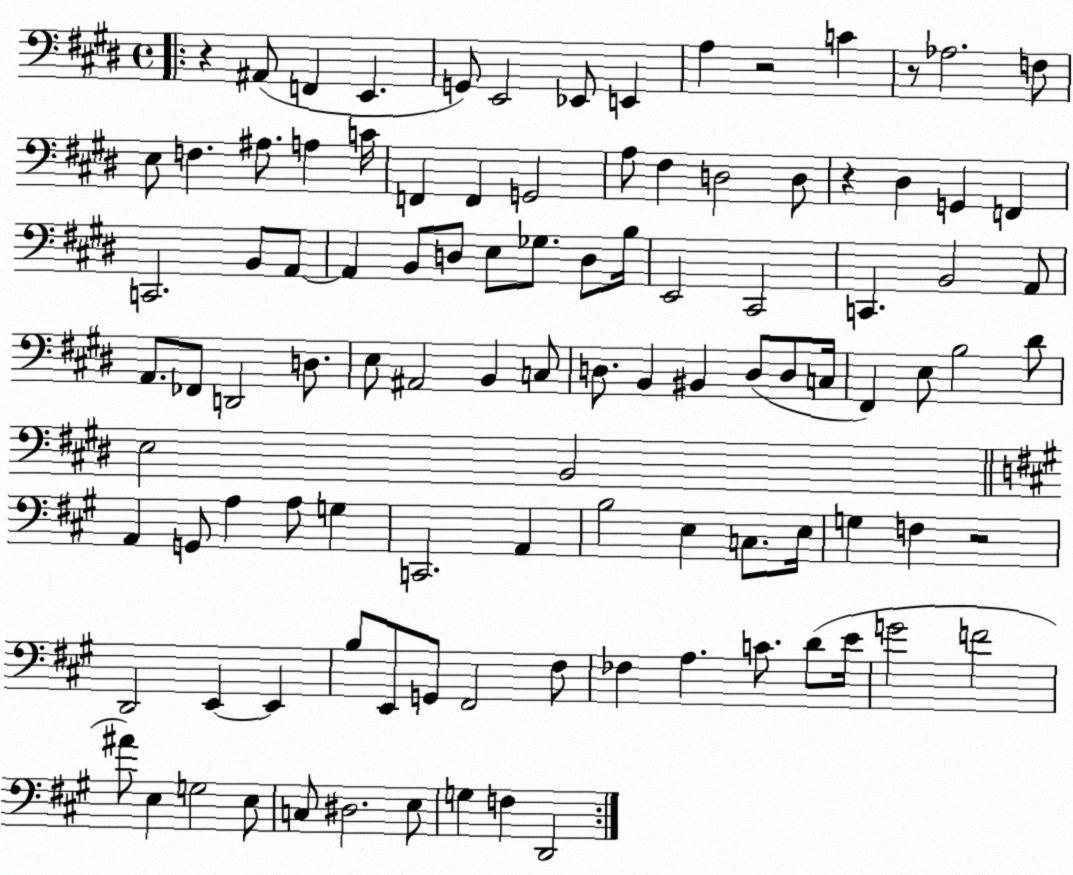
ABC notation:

X:1
T:
M:C
L:1/8
K:E clef=bass
|: z2 (^A,, =F,,2 E,,3 | =G,,) E,,4 _E,, =E,,2 | A,2 z4 =C2 | z _A,6 =F, |
E, =F,3 ^A,3/2 =A,2 =C/2 | =F,,2 =F,,2 =G,,4 | A, F,2 =D,4 =D, | z2 D,2 =G,,2 =F,,2 |
=C,,6 B,, A,,- | A,,2 B,, =D, E, _G,3/2 =D, B,/2 | E,,4 C,,4 | =C,,3 B,,4 A,, |
A,,3/2 _F,, =D,,4 =D,3/2 | E, ^A,,4 B,,2 =C, | =D,3/2 B,,2 ^B,,2 (=D, =D, =C,/2 | F,,2) E, B,4 D |
E,4 B,,4 ||
K:A clef=bass
A,,2 =G,, A,2 A, =G,2 | =C,,6 A,,2 | B,4 E,2 =C,3/2 E,/2 | =G,2 =F,2 z4 |
D,,4 E,,2- E,,2 | B, E,, =G,, F,,4 F, | _F,2 A,3 =C3/2 (D E/2 | =G4 =F4 |
^A) E,2 =G,4 E, | =C, ^D,6 E, | =G,2 =F,2 D,,4 :|